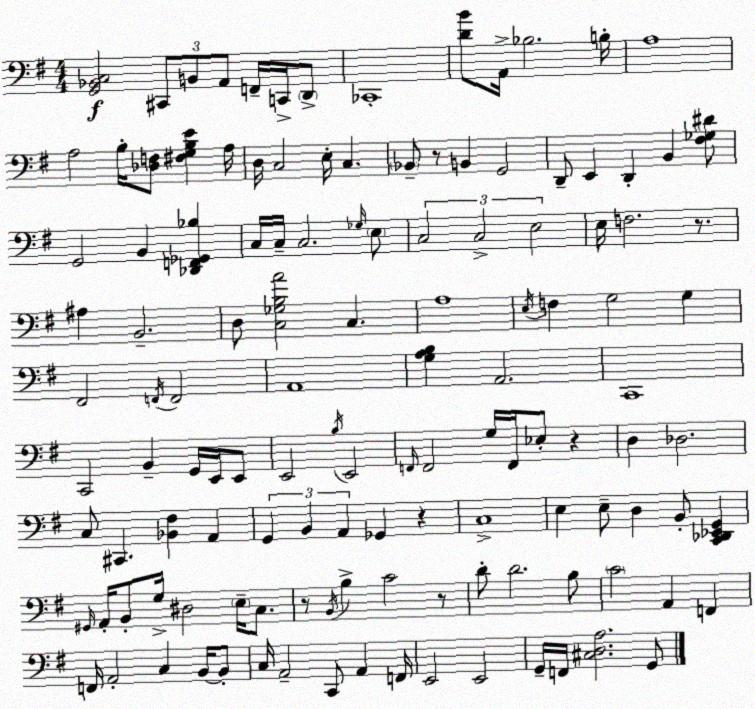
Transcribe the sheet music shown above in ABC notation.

X:1
T:
M:4/4
L:1/8
K:G clef=bass
!f![G,,_B,,C,]4 (3^C,, =B,, A,, !tenuto!=F,,/2 !accent!=C,,/2 !accent!D,, | ._C,,8 | [DB] !accent!A,,/2 _B,6 .=B,/2 | A,8 |
A,4 .B,/2 [_D,=F,] [^F,G,B,E]2 A,/2 | D,/2 C,4 .E,/2 C,3 | !tenuto!_B,, z =B,,2 G,,4 | !tenuto!D,, E,,2 .D,,2 B,,2 [F,_G,^D] |
G,,4 B,,2 [_D,,=F,,_G,,_B,]2 | C,/2 !tenuto!C,/2 C,6 {_G,/2} E, | (3C,4 !accent!C,4 E,4 | E,/2 =F,6 z3/2 |
^A,2 !tenuto!B,,6 | D, [C,_G,B,A]4 C,3 | A,8 | {/E,/2} =F,2 G,4 G,2 |
F,,4 {/=F,,/2} =F,,4 | A,,8 | [G,A,B,]2 A,,6 | C,,8 |
C,,4 !tenuto!B,,2 G,,/2 E,,/2 E,, | E,,4 {/B,/2} E,,4 | {=F,,/2} =F,,4 G,/2 =F,,/2 ._E, z2 | D,2 _D,6 |
C, ^C,,3 [_B,,F,]2 A,,2 | (3G,,2 B,,2 A,,2 _G,,2 z2 | !accent!C,8 | E,2 !tenuto!E, D,2 .B,, [C,,_D,,_E,,G,,]2 |
{^G,,/2} .A,,/2 .B,, !accent!=G,/2 ^D,4 !tenuto!E,/2 C,3/2 | z {/B,,/2} !accent!B,2 C4 z | .D D6 B, | C4 A,,2 =F,,2 |
=F,,/2 .A,,4 C,2 B,,/2- .B,, | C,/2 !tenuto!A,,4 C,, A,,2 =F,,/2 | E,,4 E,,4 | !tenuto!G,,/2 =F,,/2 [^C,D,A,]6 G,, |]